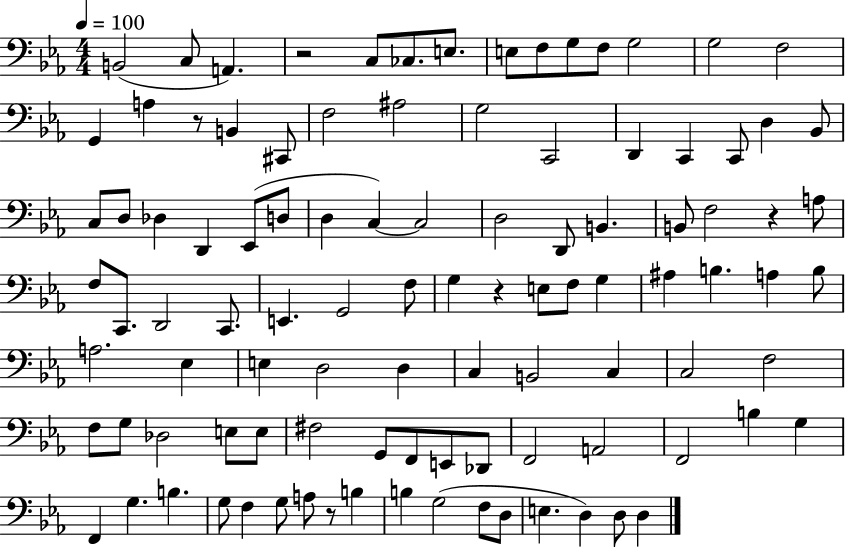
{
  \clef bass
  \numericTimeSignature
  \time 4/4
  \key ees \major
  \tempo 4 = 100
  b,2( c8 a,4.) | r2 c8 ces8. e8. | e8 f8 g8 f8 g2 | g2 f2 | \break g,4 a4 r8 b,4 cis,8 | f2 ais2 | g2 c,2 | d,4 c,4 c,8 d4 bes,8 | \break c8 d8 des4 d,4 ees,8( d8 | d4 c4~) c2 | d2 d,8 b,4. | b,8 f2 r4 a8 | \break f8 c,8. d,2 c,8. | e,4. g,2 f8 | g4 r4 e8 f8 g4 | ais4 b4. a4 b8 | \break a2. ees4 | e4 d2 d4 | c4 b,2 c4 | c2 f2 | \break f8 g8 des2 e8 e8 | fis2 g,8 f,8 e,8 des,8 | f,2 a,2 | f,2 b4 g4 | \break f,4 g4. b4. | g8 f4 g8 a8 r8 b4 | b4 g2( f8 d8 | e4. d4) d8 d4 | \break \bar "|."
}